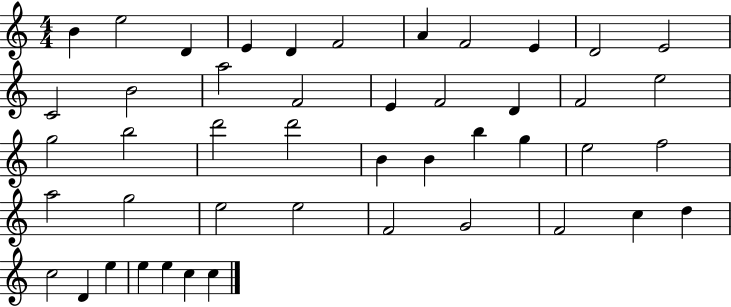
{
  \clef treble
  \numericTimeSignature
  \time 4/4
  \key c \major
  b'4 e''2 d'4 | e'4 d'4 f'2 | a'4 f'2 e'4 | d'2 e'2 | \break c'2 b'2 | a''2 f'2 | e'4 f'2 d'4 | f'2 e''2 | \break g''2 b''2 | d'''2 d'''2 | b'4 b'4 b''4 g''4 | e''2 f''2 | \break a''2 g''2 | e''2 e''2 | f'2 g'2 | f'2 c''4 d''4 | \break c''2 d'4 e''4 | e''4 e''4 c''4 c''4 | \bar "|."
}